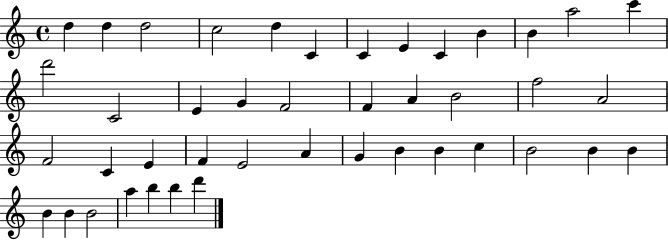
X:1
T:
M:C
L:1/8
K:C
d2 d2 d4 | c4 d2 C2 | C2 E2 C2 B2 | B2 a4 c'2 |
d'4 C4 | E2 G2 F4 | F2 A2 B4 | f4 A4 |
F4 C2 E2 | F2 E4 A2 | G2 B2 B2 c2 | B4 B2 B2 |
B2 B2 B4 | a2 b2 b2 d'2 |]